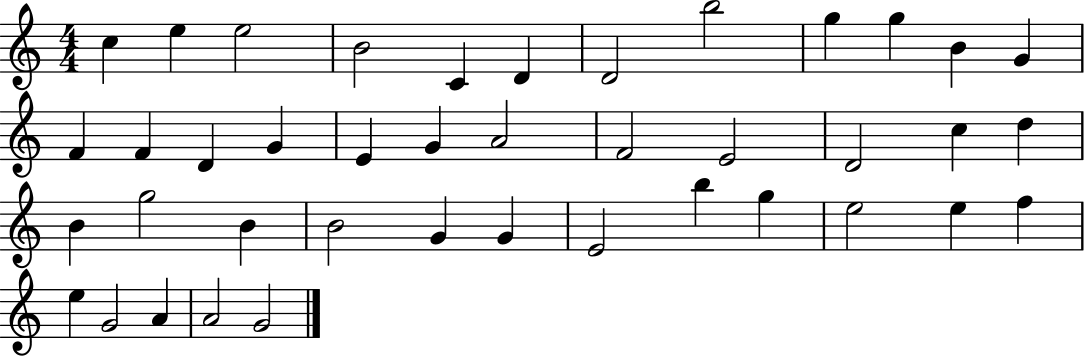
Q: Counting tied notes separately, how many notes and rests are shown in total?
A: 41